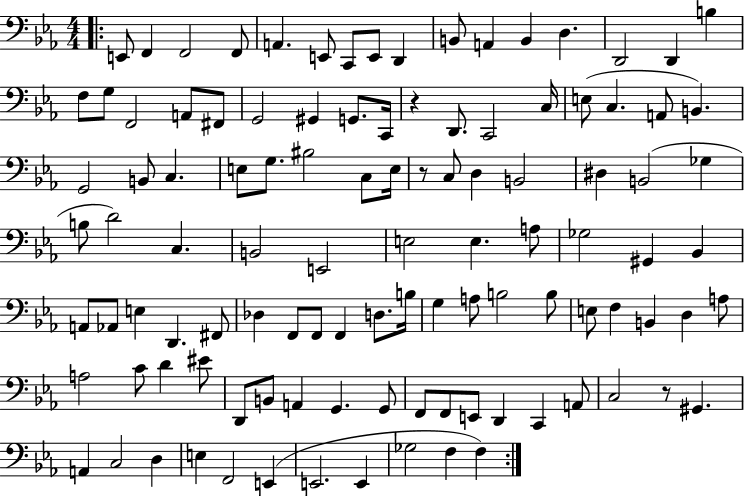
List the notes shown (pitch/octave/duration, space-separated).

E2/e F2/q F2/h F2/e A2/q. E2/e C2/e E2/e D2/q B2/e A2/q B2/q D3/q. D2/h D2/q B3/q F3/e G3/e F2/h A2/e F#2/e G2/h G#2/q G2/e. C2/s R/q D2/e. C2/h C3/s E3/e C3/q. A2/e B2/q. G2/h B2/e C3/q. E3/e G3/e. B#3/h C3/e E3/s R/e C3/e D3/q B2/h D#3/q B2/h Gb3/q B3/e D4/h C3/q. B2/h E2/h E3/h E3/q. A3/e Gb3/h G#2/q Bb2/q A2/e Ab2/e E3/q D2/q. F#2/e Db3/q F2/e F2/e F2/q D3/e. B3/s G3/q A3/e B3/h B3/e E3/e F3/q B2/q D3/q A3/e A3/h C4/e D4/q E#4/e D2/e B2/e A2/q G2/q. G2/e F2/e F2/e E2/e D2/q C2/q A2/e C3/h R/e G#2/q. A2/q C3/h D3/q E3/q F2/h E2/q E2/h. E2/q Gb3/h F3/q F3/q